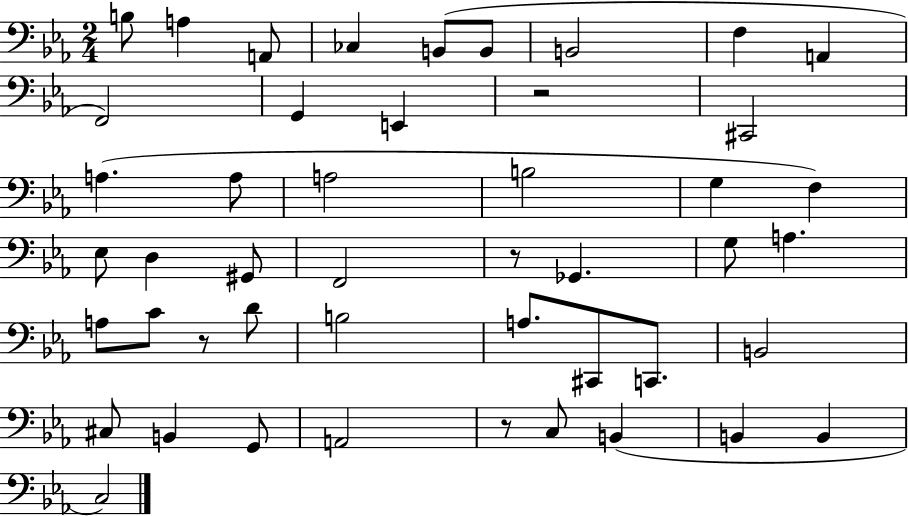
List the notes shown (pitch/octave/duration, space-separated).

B3/e A3/q A2/e Cb3/q B2/e B2/e B2/h F3/q A2/q F2/h G2/q E2/q R/h C#2/h A3/q. A3/e A3/h B3/h G3/q F3/q Eb3/e D3/q G#2/e F2/h R/e Gb2/q. G3/e A3/q. A3/e C4/e R/e D4/e B3/h A3/e. C#2/e C2/e. B2/h C#3/e B2/q G2/e A2/h R/e C3/e B2/q B2/q B2/q C3/h